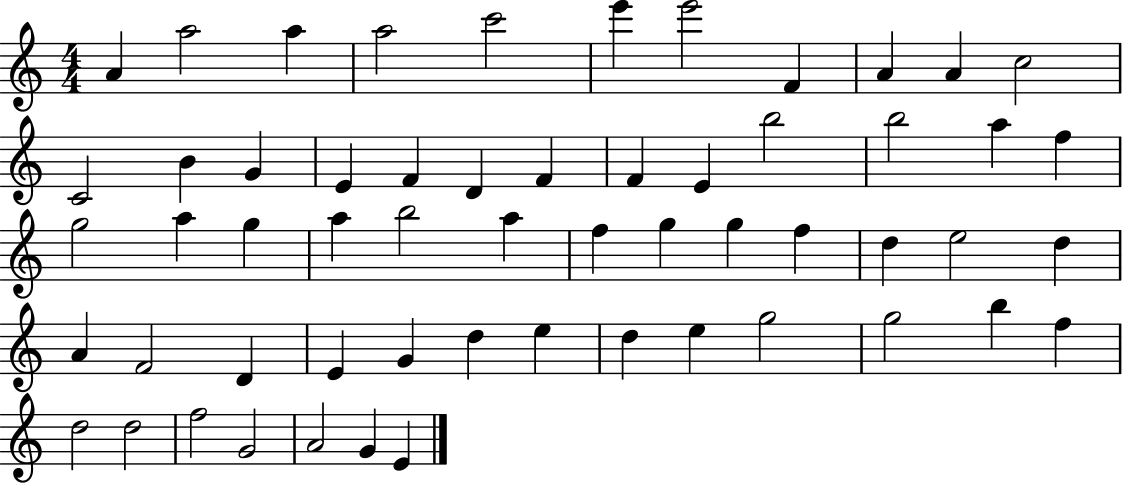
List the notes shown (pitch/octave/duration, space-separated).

A4/q A5/h A5/q A5/h C6/h E6/q E6/h F4/q A4/q A4/q C5/h C4/h B4/q G4/q E4/q F4/q D4/q F4/q F4/q E4/q B5/h B5/h A5/q F5/q G5/h A5/q G5/q A5/q B5/h A5/q F5/q G5/q G5/q F5/q D5/q E5/h D5/q A4/q F4/h D4/q E4/q G4/q D5/q E5/q D5/q E5/q G5/h G5/h B5/q F5/q D5/h D5/h F5/h G4/h A4/h G4/q E4/q